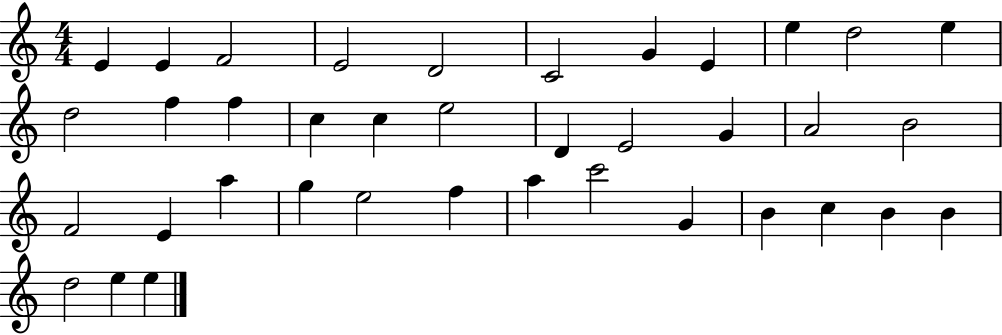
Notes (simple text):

E4/q E4/q F4/h E4/h D4/h C4/h G4/q E4/q E5/q D5/h E5/q D5/h F5/q F5/q C5/q C5/q E5/h D4/q E4/h G4/q A4/h B4/h F4/h E4/q A5/q G5/q E5/h F5/q A5/q C6/h G4/q B4/q C5/q B4/q B4/q D5/h E5/q E5/q